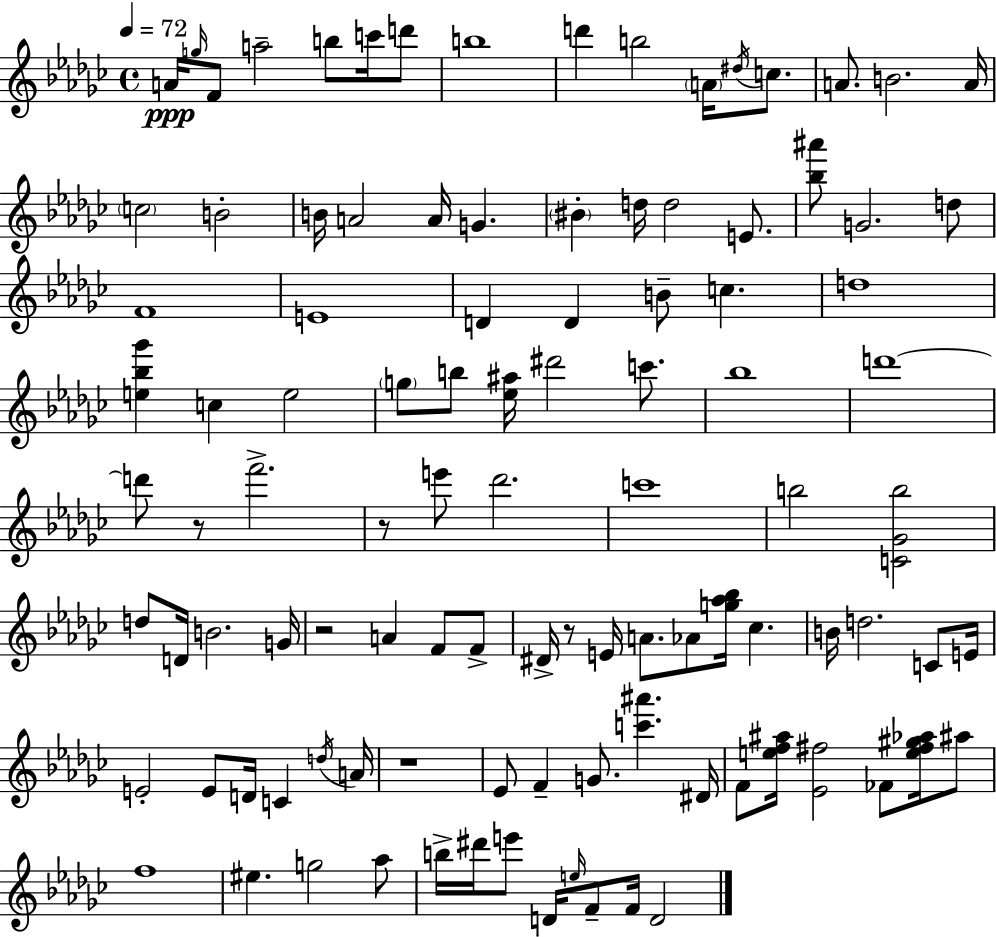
{
  \clef treble
  \time 4/4
  \defaultTimeSignature
  \key ees \minor
  \tempo 4 = 72
  a'16\ppp \grace { g''16 } f'8 a''2-- b''8 c'''16 d'''8 | b''1 | d'''4 b''2 \parenthesize a'16 \acciaccatura { dis''16 } c''8. | a'8. b'2. a'16 | \break \parenthesize c''2 b'2-. | b'16 a'2 a'16 g'4. | \parenthesize bis'4-. d''16 d''2 e'8. | <bes'' ais'''>8 g'2. d''8 | \break f'1 | e'1 | d'4 d'4 b'8-- c''4. | d''1 | \break <e'' bes'' ges'''>4 c''4 e''2 | \parenthesize g''8 b''8 <ees'' ais''>16 dis'''2 c'''8. | bes''1 | d'''1~ | \break d'''8 r8 f'''2.-> | r8 e'''8 des'''2. | c'''1 | b''2 <c' ges' b''>2 | \break d''8 d'16 b'2. g'16 | r2 a'4 f'8 f'8-> | dis'16-> r8 e'16 a'8. aes'8 <g'' aes'' bes''>16 ces''4. | b'16 d''2. c'8 e'16 | \break e'2-. e'8 d'16 c'4 \acciaccatura { d''16 } a'16 | r1 | ees'8 f'4-- g'8. <c''' ais'''>4. dis'16 | f'8 <e'' f'' ais''>16 <ees' fis''>2 fes'8 <e'' fis'' gis'' aes''>16 ais''8 | \break f''1 | eis''4. g''2 aes''8 | b''16-> dis'''16 e'''8 d'16 \grace { e''16 } f'8-- f'16 d'2 | \bar "|."
}